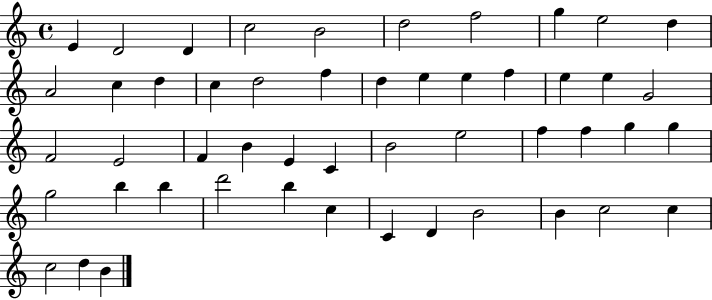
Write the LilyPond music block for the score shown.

{
  \clef treble
  \time 4/4
  \defaultTimeSignature
  \key c \major
  e'4 d'2 d'4 | c''2 b'2 | d''2 f''2 | g''4 e''2 d''4 | \break a'2 c''4 d''4 | c''4 d''2 f''4 | d''4 e''4 e''4 f''4 | e''4 e''4 g'2 | \break f'2 e'2 | f'4 b'4 e'4 c'4 | b'2 e''2 | f''4 f''4 g''4 g''4 | \break g''2 b''4 b''4 | d'''2 b''4 c''4 | c'4 d'4 b'2 | b'4 c''2 c''4 | \break c''2 d''4 b'4 | \bar "|."
}